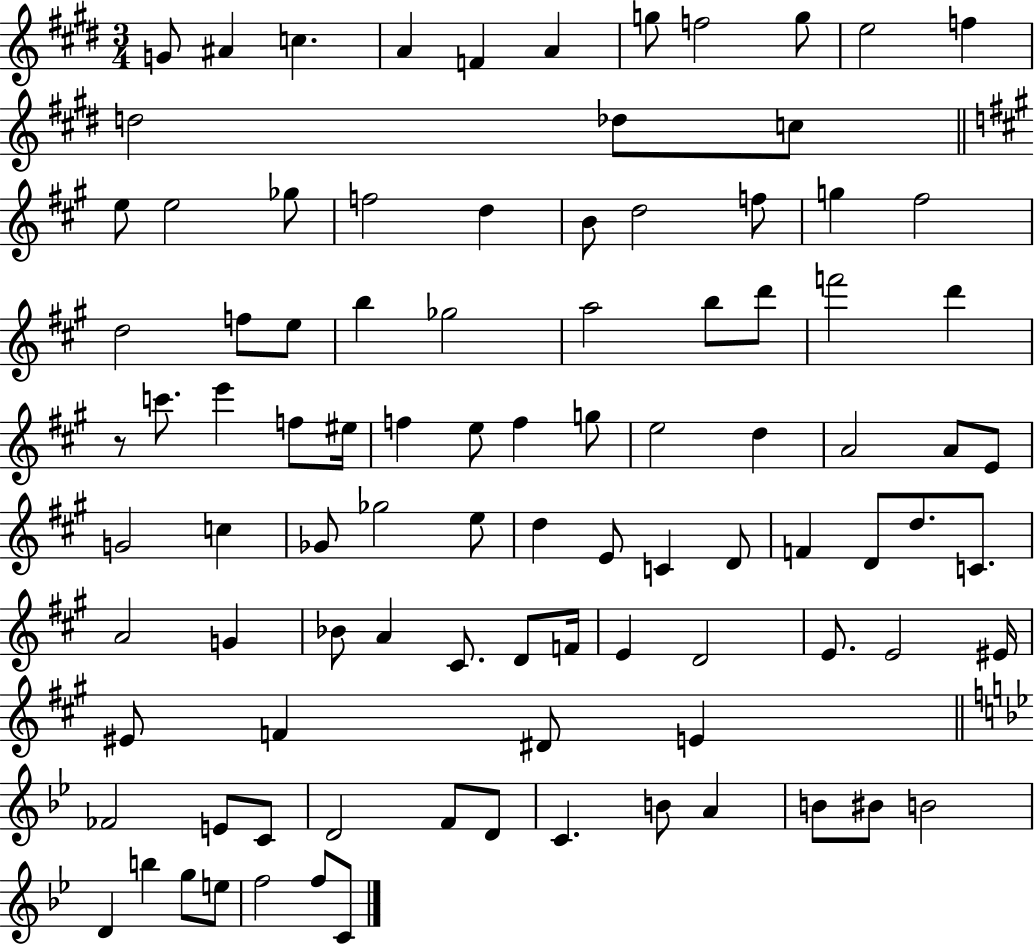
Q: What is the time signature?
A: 3/4